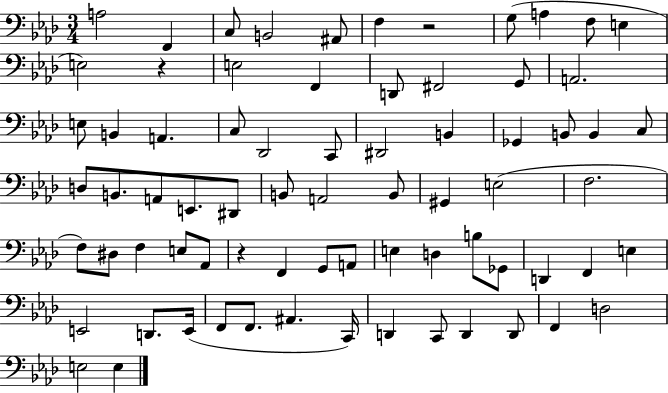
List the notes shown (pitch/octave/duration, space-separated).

A3/h F2/q C3/e B2/h A#2/e F3/q R/h G3/e A3/q F3/e E3/q E3/h R/q E3/h F2/q D2/e F#2/h G2/e A2/h. E3/e B2/q A2/q. C3/e Db2/h C2/e D#2/h B2/q Gb2/q B2/e B2/q C3/e D3/e B2/e. A2/e E2/e. D#2/e B2/e A2/h B2/e G#2/q E3/h F3/h. F3/e D#3/e F3/q E3/e Ab2/e R/q F2/q G2/e A2/e E3/q D3/q B3/e Gb2/e D2/q F2/q E3/q E2/h D2/e. E2/s F2/e F2/e. A#2/q. C2/s D2/q C2/e D2/q D2/e F2/q D3/h E3/h E3/q